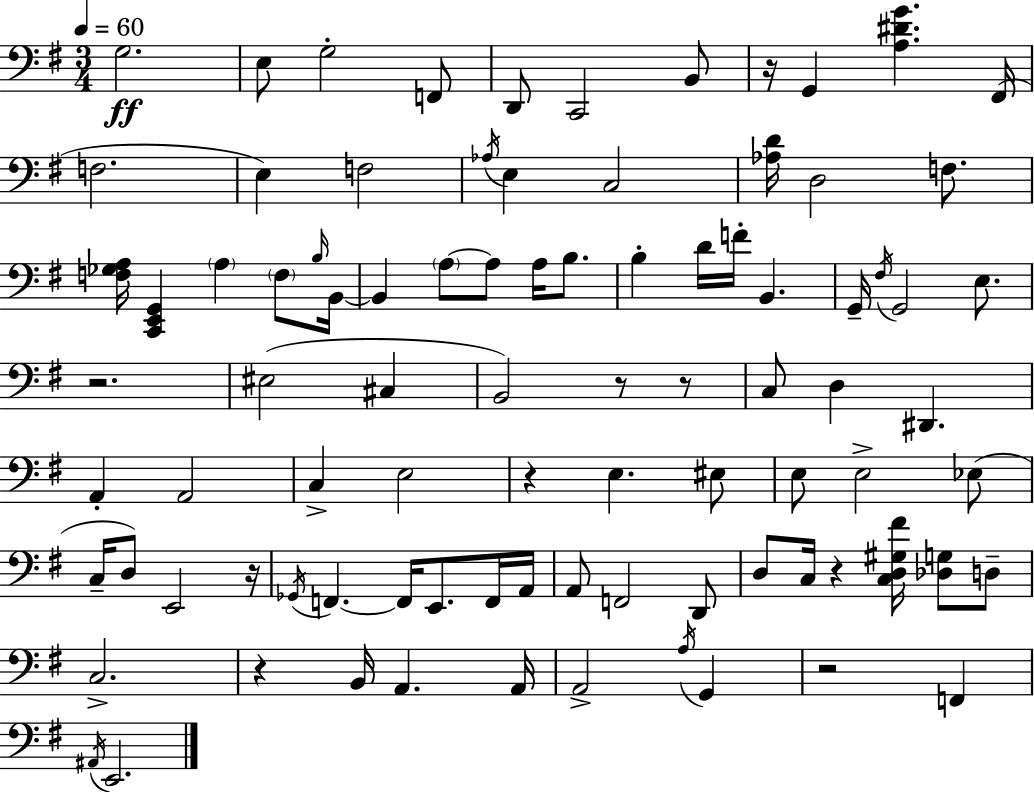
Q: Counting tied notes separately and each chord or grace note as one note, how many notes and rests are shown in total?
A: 89